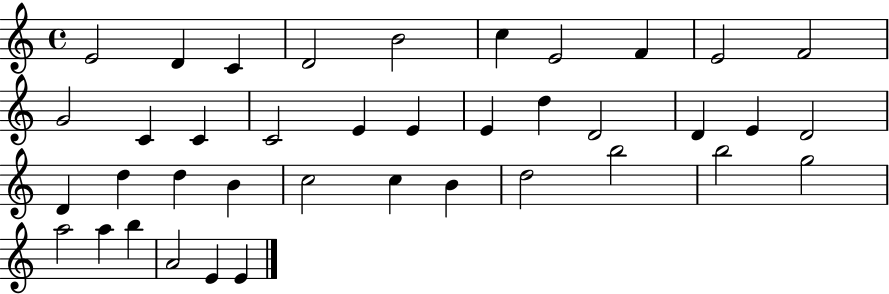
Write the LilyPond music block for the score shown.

{
  \clef treble
  \time 4/4
  \defaultTimeSignature
  \key c \major
  e'2 d'4 c'4 | d'2 b'2 | c''4 e'2 f'4 | e'2 f'2 | \break g'2 c'4 c'4 | c'2 e'4 e'4 | e'4 d''4 d'2 | d'4 e'4 d'2 | \break d'4 d''4 d''4 b'4 | c''2 c''4 b'4 | d''2 b''2 | b''2 g''2 | \break a''2 a''4 b''4 | a'2 e'4 e'4 | \bar "|."
}